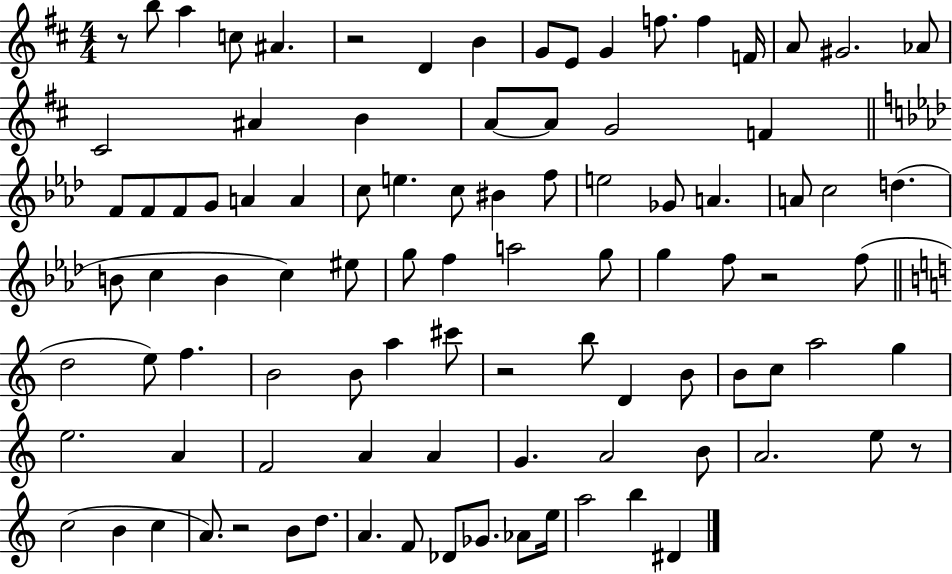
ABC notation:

X:1
T:
M:4/4
L:1/8
K:D
z b a2 =c ^A3 | z4 D2 B2 | G E G2 =f3/2 =f2 =F/2 | A ^G6 _A |
C4 ^A2 B2 | A- A G4 =F2 ||
K:Ab
F F F G =A2 =A2 | c =e3 c ^B2 f | =e4 _G =A3 | =A c4 (=d3 |
=B c2 =B2 c2) ^e | g f2 =a4 g | g2 f z4 (f ||
K:C
d4 e) f3 | B4 B a2 ^c' | z4 b D2 B | B c a4 g2 |
e6 A2 | F4 A2 A2 | G3 A4 B | A6 e z |
(c4 B2 c2 | A3/2) z4 B d3/2 | A3 F _D _G3/2 _A e/2 | a4 b2 ^D2 |]